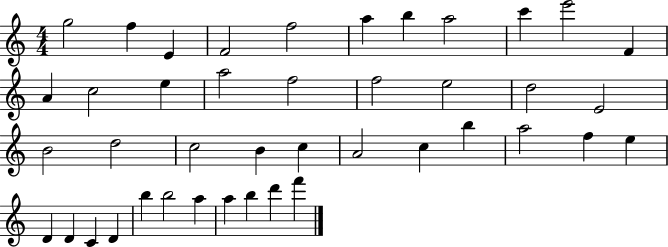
G5/h F5/q E4/q F4/h F5/h A5/q B5/q A5/h C6/q E6/h F4/q A4/q C5/h E5/q A5/h F5/h F5/h E5/h D5/h E4/h B4/h D5/h C5/h B4/q C5/q A4/h C5/q B5/q A5/h F5/q E5/q D4/q D4/q C4/q D4/q B5/q B5/h A5/q A5/q B5/q D6/q F6/q